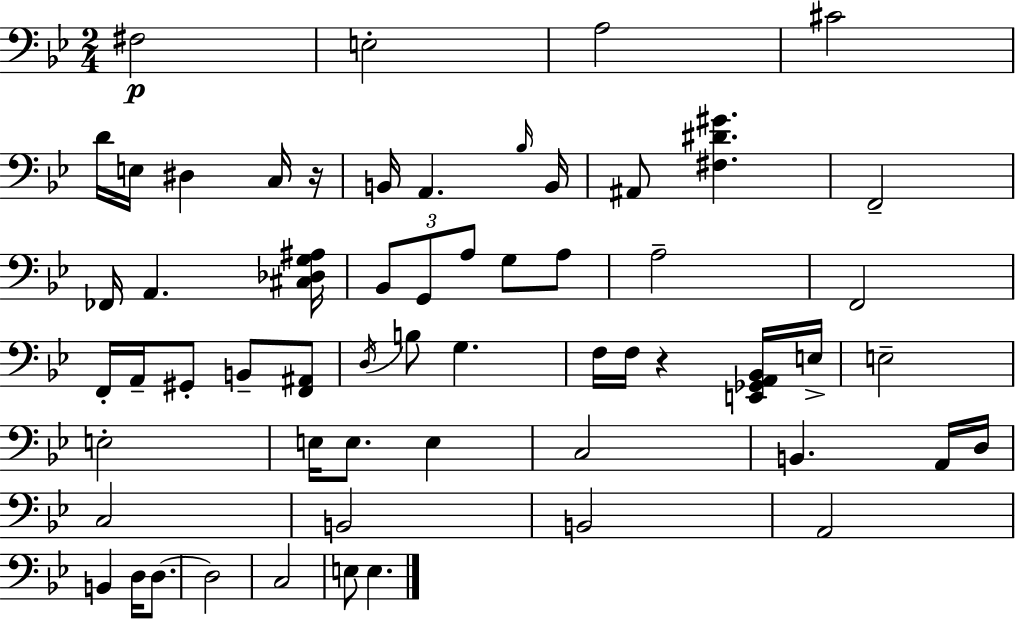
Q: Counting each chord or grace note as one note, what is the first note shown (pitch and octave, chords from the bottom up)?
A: F#3